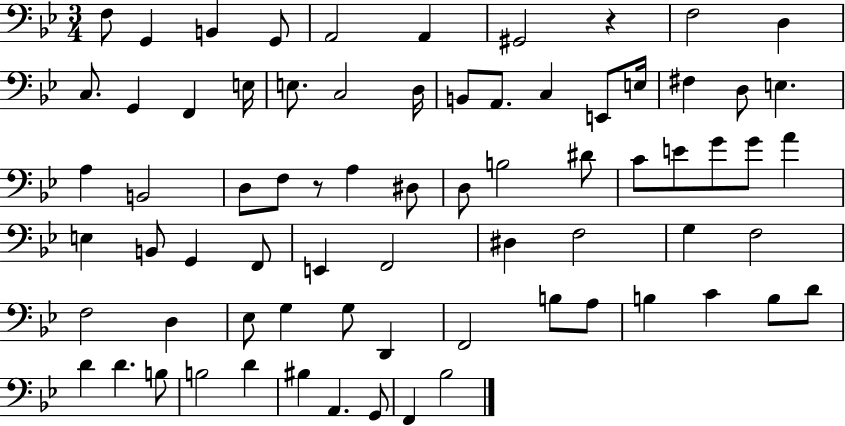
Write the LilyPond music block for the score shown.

{
  \clef bass
  \numericTimeSignature
  \time 3/4
  \key bes \major
  f8 g,4 b,4 g,8 | a,2 a,4 | gis,2 r4 | f2 d4 | \break c8. g,4 f,4 e16 | e8. c2 d16 | b,8 a,8. c4 e,8 e16 | fis4 d8 e4. | \break a4 b,2 | d8 f8 r8 a4 dis8 | d8 b2 dis'8 | c'8 e'8 g'8 g'8 a'4 | \break e4 b,8 g,4 f,8 | e,4 f,2 | dis4 f2 | g4 f2 | \break f2 d4 | ees8 g4 g8 d,4 | f,2 b8 a8 | b4 c'4 b8 d'8 | \break d'4 d'4. b8 | b2 d'4 | bis4 a,4. g,8 | f,4 bes2 | \break \bar "|."
}